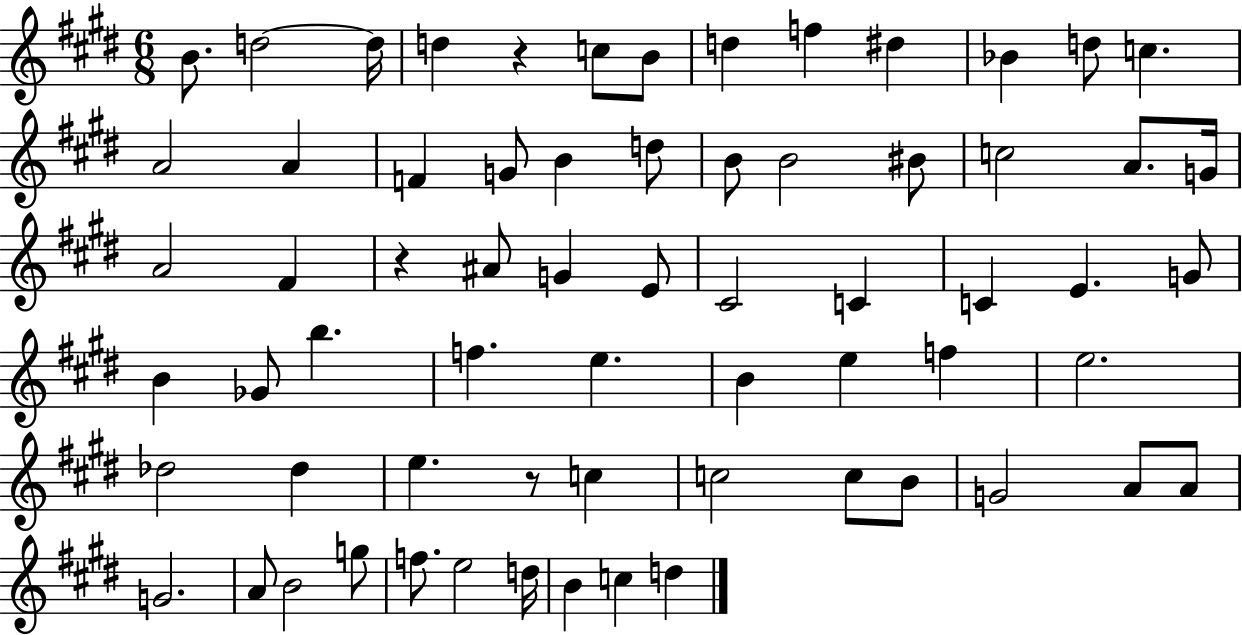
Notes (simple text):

B4/e. D5/h D5/s D5/q R/q C5/e B4/e D5/q F5/q D#5/q Bb4/q D5/e C5/q. A4/h A4/q F4/q G4/e B4/q D5/e B4/e B4/h B#4/e C5/h A4/e. G4/s A4/h F#4/q R/q A#4/e G4/q E4/e C#4/h C4/q C4/q E4/q. G4/e B4/q Gb4/e B5/q. F5/q. E5/q. B4/q E5/q F5/q E5/h. Db5/h Db5/q E5/q. R/e C5/q C5/h C5/e B4/e G4/h A4/e A4/e G4/h. A4/e B4/h G5/e F5/e. E5/h D5/s B4/q C5/q D5/q